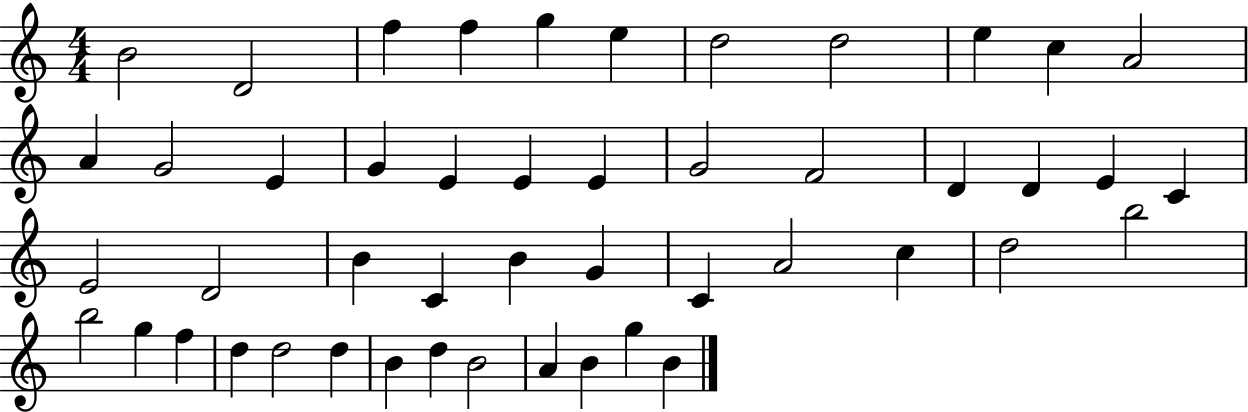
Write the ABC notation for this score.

X:1
T:
M:4/4
L:1/8
K:C
B4 D4 | f2 f2 g2 e2 | d4 d4 | e2 c2 A4 |
A2 G4 E2 | G2 E2 E2 E2 | G4 F4 | D2 D2 E2 C2 |
E4 D4 | B2 C2 B2 G2 | C2 A4 c2 | d4 b4 |
b4 g2 f2 | d2 d4 d2 | B2 d2 B4 | A2 B2 g2 B2 |]